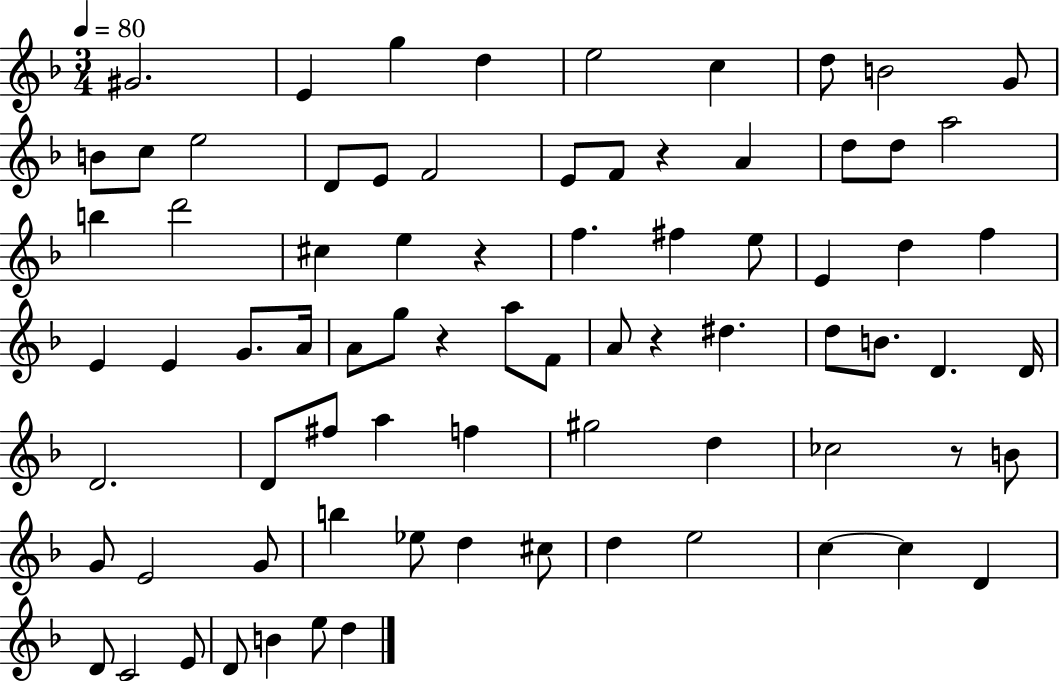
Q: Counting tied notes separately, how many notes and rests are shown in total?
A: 78